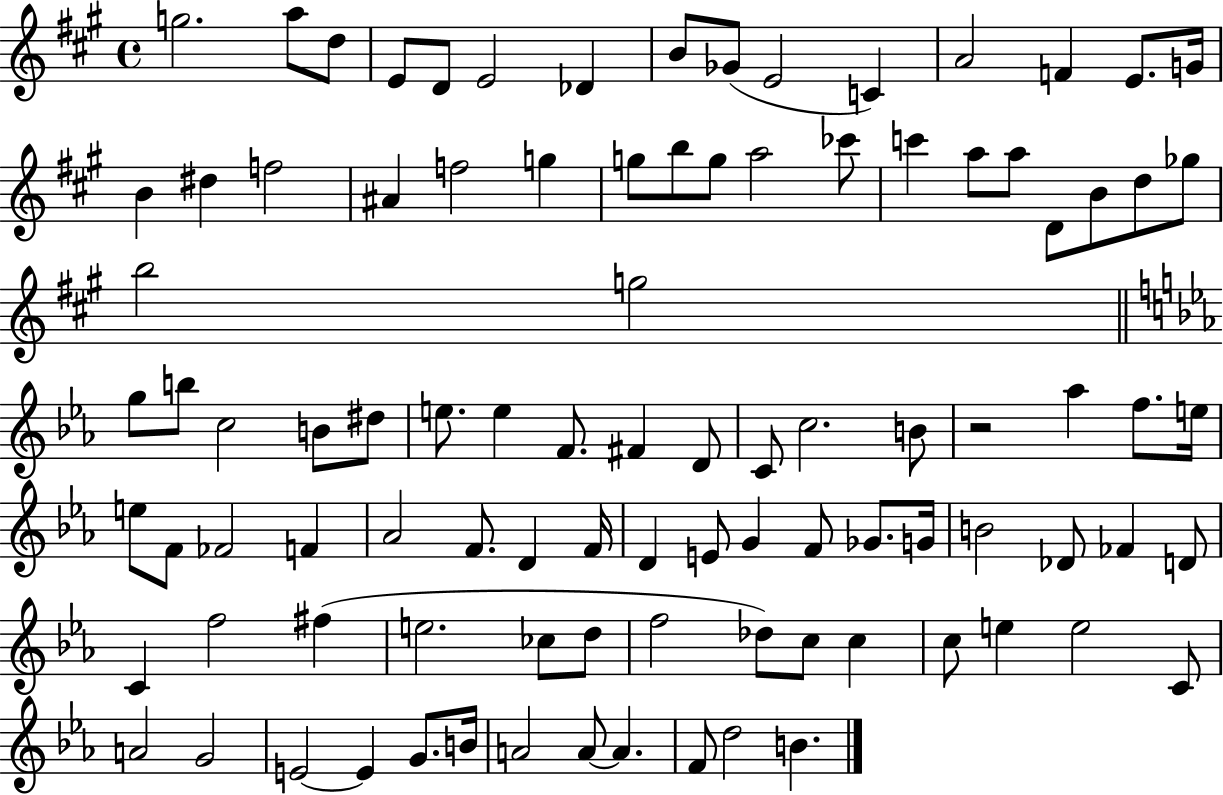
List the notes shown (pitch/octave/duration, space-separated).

G5/h. A5/e D5/e E4/e D4/e E4/h Db4/q B4/e Gb4/e E4/h C4/q A4/h F4/q E4/e. G4/s B4/q D#5/q F5/h A#4/q F5/h G5/q G5/e B5/e G5/e A5/h Cb6/e C6/q A5/e A5/e D4/e B4/e D5/e Gb5/e B5/h G5/h G5/e B5/e C5/h B4/e D#5/e E5/e. E5/q F4/e. F#4/q D4/e C4/e C5/h. B4/e R/h Ab5/q F5/e. E5/s E5/e F4/e Fb4/h F4/q Ab4/h F4/e. D4/q F4/s D4/q E4/e G4/q F4/e Gb4/e. G4/s B4/h Db4/e Fb4/q D4/e C4/q F5/h F#5/q E5/h. Cb5/e D5/e F5/h Db5/e C5/e C5/q C5/e E5/q E5/h C4/e A4/h G4/h E4/h E4/q G4/e. B4/s A4/h A4/e A4/q. F4/e D5/h B4/q.